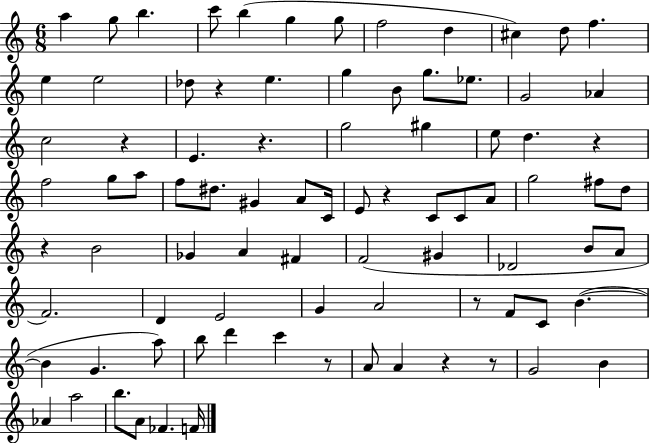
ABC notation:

X:1
T:
M:6/8
L:1/8
K:C
a2 g b3 | c' (b2 g2 g | f4 d2 | ^c2) d f3 |
e2 e4 | _d z2 e3 | g2 B g3/2 _e3/2 | G4 _A2 |
c4 z2 | E3 z3 | g4 ^g2 | e d3 z2 |
f4 g a | f ^d3/2 ^G2 A C/2 | E z2 C C A | g4 ^f d |
z2 B4 | _G2 A2 ^F2 | (F4 ^G2 | _D4 B A |
F6) | D2 E4 | G2 A4 | z F C (B3- |
B2 G3 a) | b d'2 c'2 z | A A2 z2 z | G4 B2 |
_A2 =a4 | b3/2 A _F3 =F/2 |]